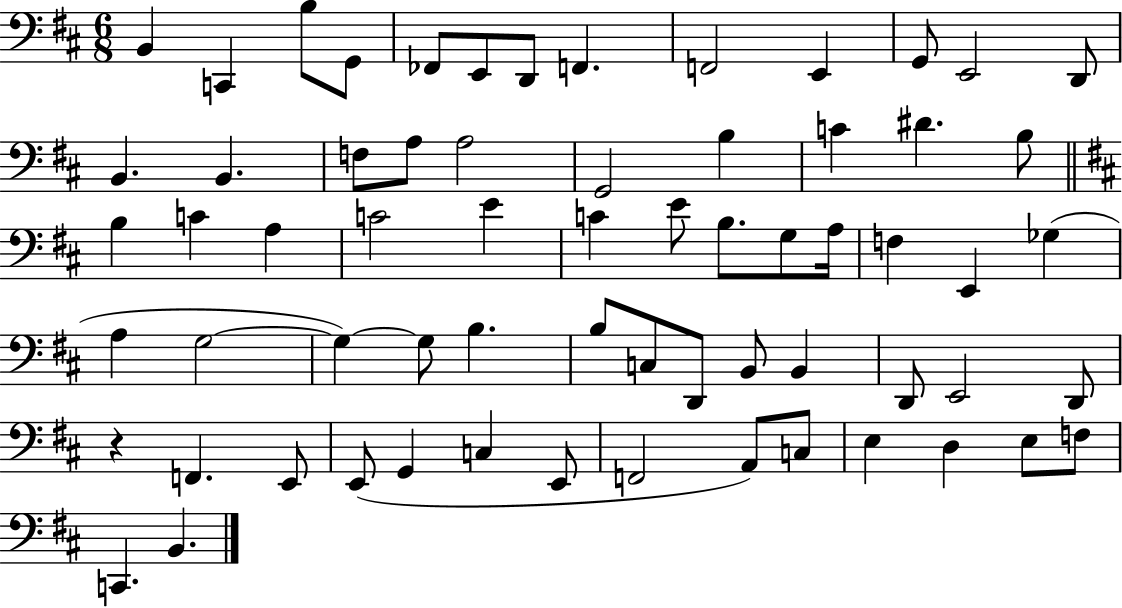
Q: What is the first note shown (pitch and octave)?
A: B2